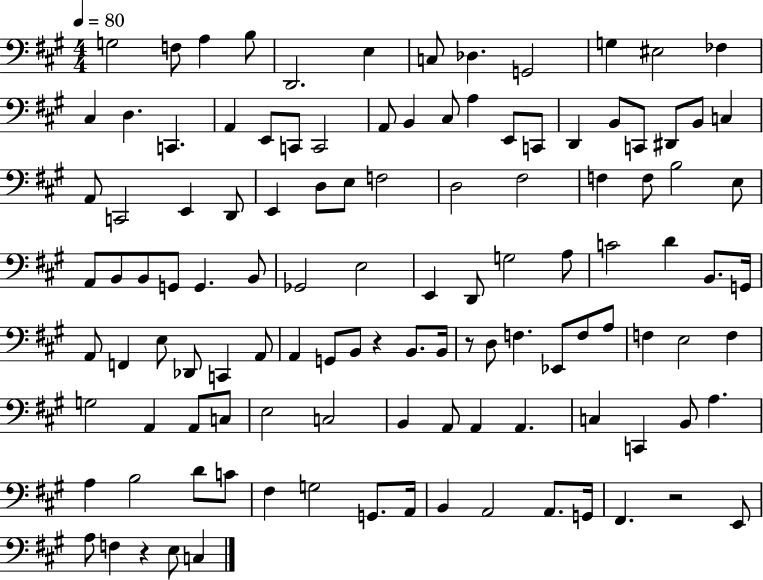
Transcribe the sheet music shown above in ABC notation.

X:1
T:
M:4/4
L:1/8
Q:1/4=80
K:A clef=bass
=G,4 =F, A,2 B, | D,,6 E,2 | =C, _D,3 =G,,4 | =G,2 ^E,4 _F,2 |
C,2 D,3 =C,,3 | A,,2 E,, =C,, =C,,4 | A,, B,,2 C, A,2 E,, =C,, | D,,2 B,, =C,, ^D,, B,, =C,2 |
A,, =C,,4 E,,2 D,, | E,,2 D, E, =F,4 | D,4 F,4 | =F,2 =F, B,4 E, |
A,, B,, B,, =G,, =G,,3 B,, | _G,,4 E,4 | E,,2 D,, =G,4 A, | =C4 D2 B,,3/2 =G,,/2 |
A,, =F,,2 E, _D,, =C,,2 A,, | A,,2 =G,, B,, z2 B,,3/2 B,,/2 | z D, =F,3 _E,, =F, A, | =F,2 E,4 =F,2 |
=G,4 A,,2 A,, =C, | E,4 =C,4 | B,,2 A,, A,,2 A,,3 | =C,2 =C,,2 B,, A,3 |
A,2 B,4 D =C | F,2 =G,4 =G,,3/2 A,,/2 | B,,2 A,,4 A,,3/2 =G,,/2 | F,,3 z4 E,, |
A, =F,2 z2 E, =C,2 |]